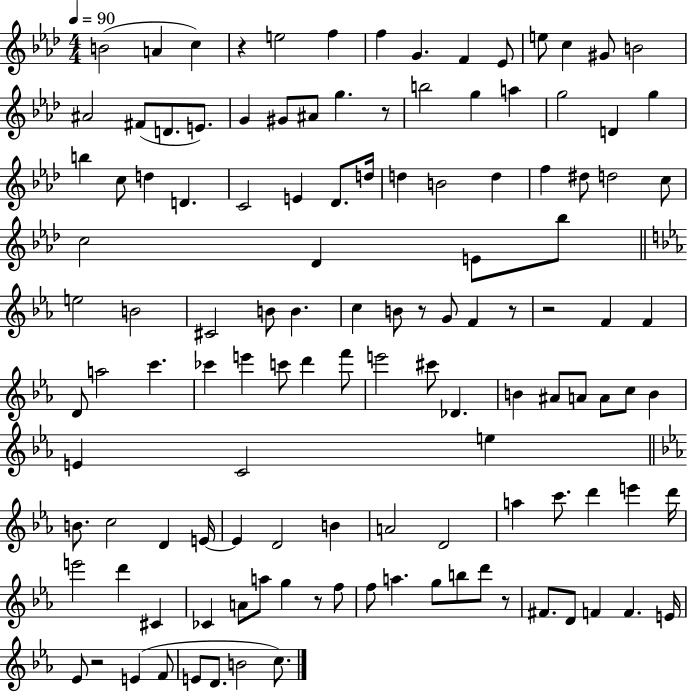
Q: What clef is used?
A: treble